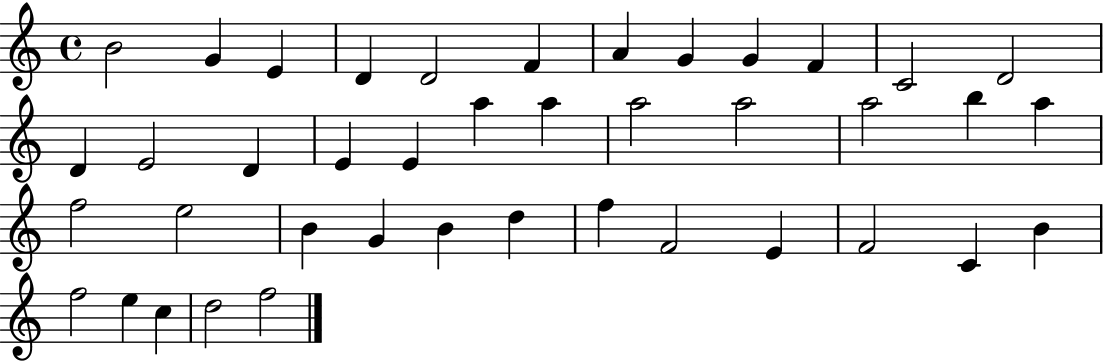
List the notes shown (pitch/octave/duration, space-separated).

B4/h G4/q E4/q D4/q D4/h F4/q A4/q G4/q G4/q F4/q C4/h D4/h D4/q E4/h D4/q E4/q E4/q A5/q A5/q A5/h A5/h A5/h B5/q A5/q F5/h E5/h B4/q G4/q B4/q D5/q F5/q F4/h E4/q F4/h C4/q B4/q F5/h E5/q C5/q D5/h F5/h